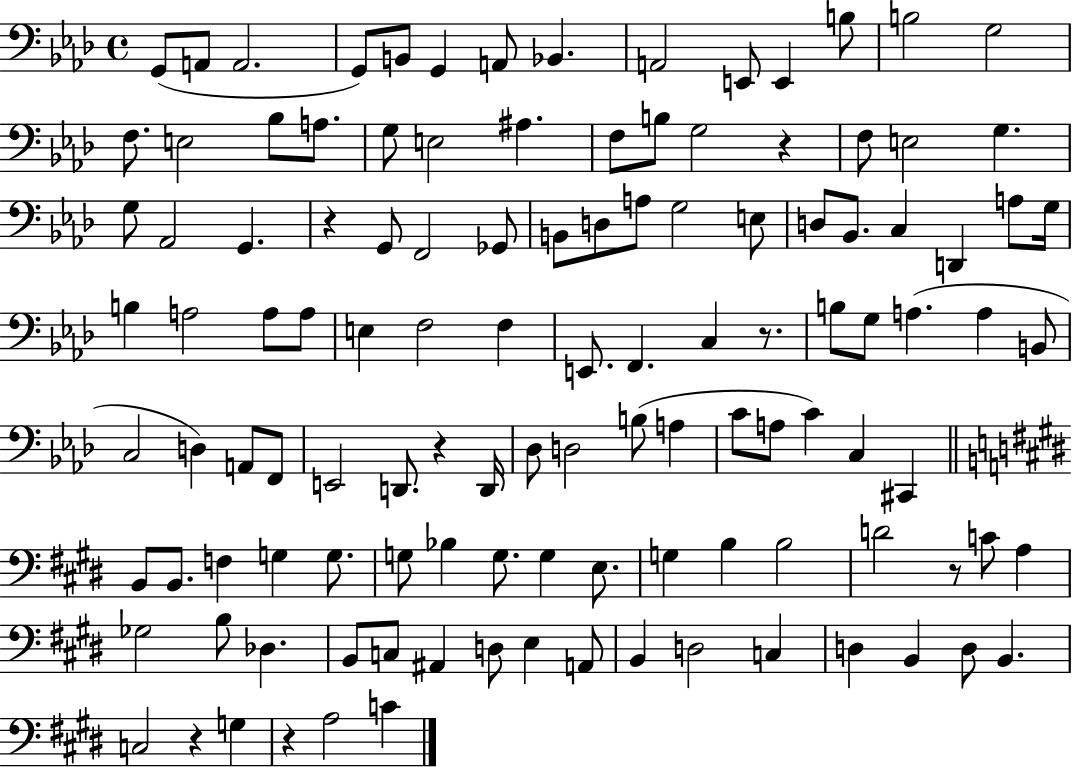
G2/e A2/e A2/h. G2/e B2/e G2/q A2/e Bb2/q. A2/h E2/e E2/q B3/e B3/h G3/h F3/e. E3/h Bb3/e A3/e. G3/e E3/h A#3/q. F3/e B3/e G3/h R/q F3/e E3/h G3/q. G3/e Ab2/h G2/q. R/q G2/e F2/h Gb2/e B2/e D3/e A3/e G3/h E3/e D3/e Bb2/e. C3/q D2/q A3/e G3/s B3/q A3/h A3/e A3/e E3/q F3/h F3/q E2/e. F2/q. C3/q R/e. B3/e G3/e A3/q. A3/q B2/e C3/h D3/q A2/e F2/e E2/h D2/e. R/q D2/s Db3/e D3/h B3/e A3/q C4/e A3/e C4/q C3/q C#2/q B2/e B2/e. F3/q G3/q G3/e. G3/e Bb3/q G3/e. G3/q E3/e. G3/q B3/q B3/h D4/h R/e C4/e A3/q Gb3/h B3/e Db3/q. B2/e C3/e A#2/q D3/e E3/q A2/e B2/q D3/h C3/q D3/q B2/q D3/e B2/q. C3/h R/q G3/q R/q A3/h C4/q